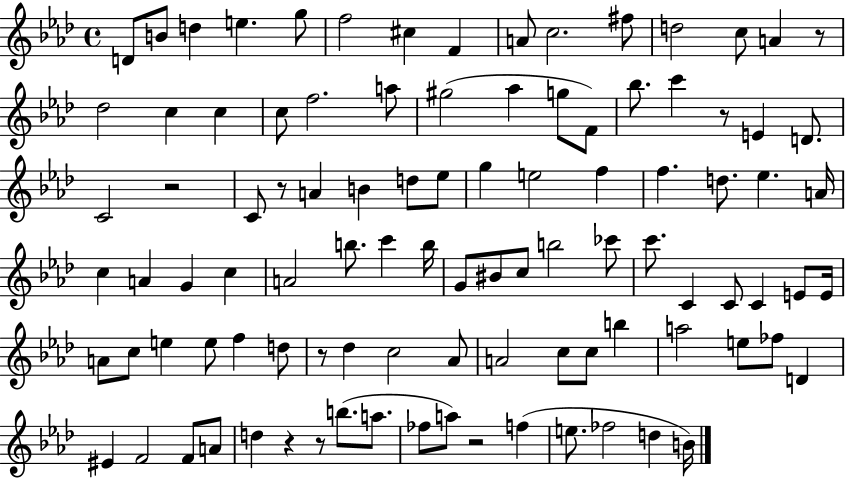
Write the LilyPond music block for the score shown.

{
  \clef treble
  \time 4/4
  \defaultTimeSignature
  \key aes \major
  d'8 b'8 d''4 e''4. g''8 | f''2 cis''4 f'4 | a'8 c''2. fis''8 | d''2 c''8 a'4 r8 | \break des''2 c''4 c''4 | c''8 f''2. a''8 | gis''2( aes''4 g''8 f'8) | bes''8. c'''4 r8 e'4 d'8. | \break c'2 r2 | c'8 r8 a'4 b'4 d''8 ees''8 | g''4 e''2 f''4 | f''4. d''8. ees''4. a'16 | \break c''4 a'4 g'4 c''4 | a'2 b''8. c'''4 b''16 | g'8 bis'8 c''8 b''2 ces'''8 | c'''8. c'4 c'8 c'4 e'8 e'16 | \break a'8 c''8 e''4 e''8 f''4 d''8 | r8 des''4 c''2 aes'8 | a'2 c''8 c''8 b''4 | a''2 e''8 fes''8 d'4 | \break eis'4 f'2 f'8 a'8 | d''4 r4 r8 b''8.( a''8. | fes''8 a''8) r2 f''4( | e''8. fes''2 d''4 b'16) | \break \bar "|."
}